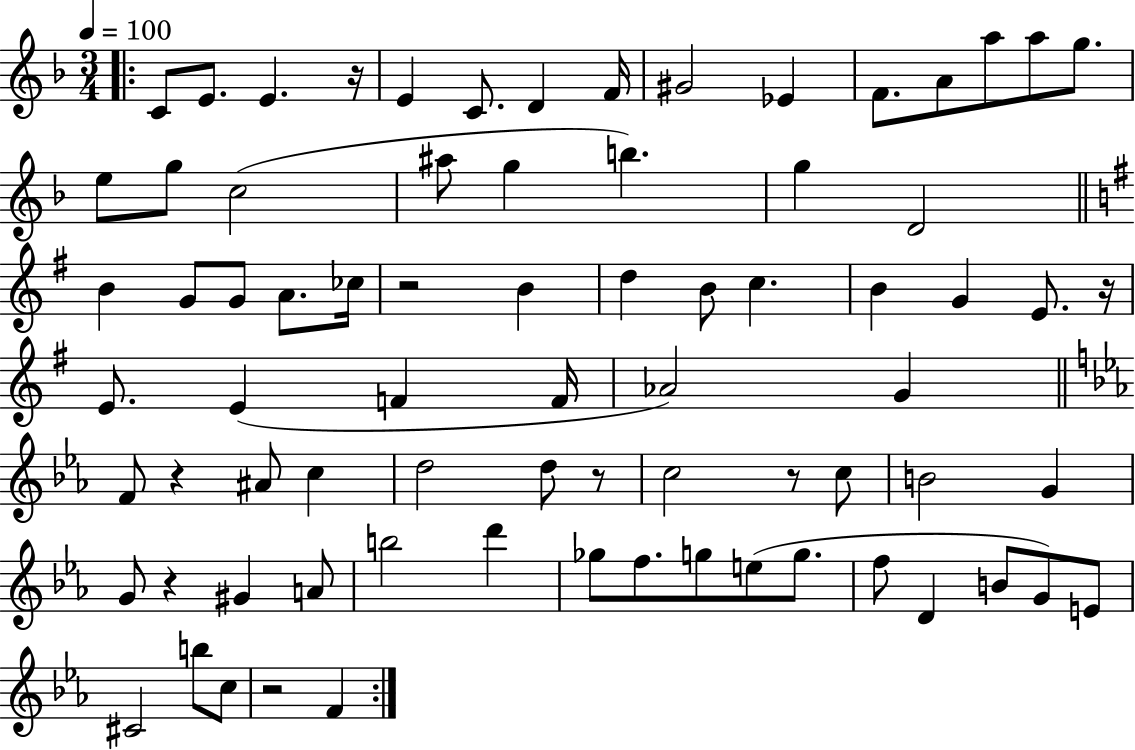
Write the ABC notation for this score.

X:1
T:
M:3/4
L:1/8
Q:1/4=100
K:F
|: C E3/2 E3 z/2 | E2 C3/2 D2 F/2 | ^G4 _E2 | F3/2 A a a g3/2 |
e g (c4 | ^a g2 =b3) | g2 D4 ||
K:Em
B2 G G A3/2 _c/2 | z4 B2 | d2 B c3 | B2 G2 E3/2 z/2 |
E3/2 (E2 =F2 =F/2 | _A4) G2 ||
K:Eb
F z2 ^A c2 | d4 d z | c4 z c | =B4 G2 |
G z2 ^G2 =A | =b4 d'2 | _g f3/2 =g (=e =g3/2 | f D2 =B G) =E |
^C4 =b =c | z4 F2 :|